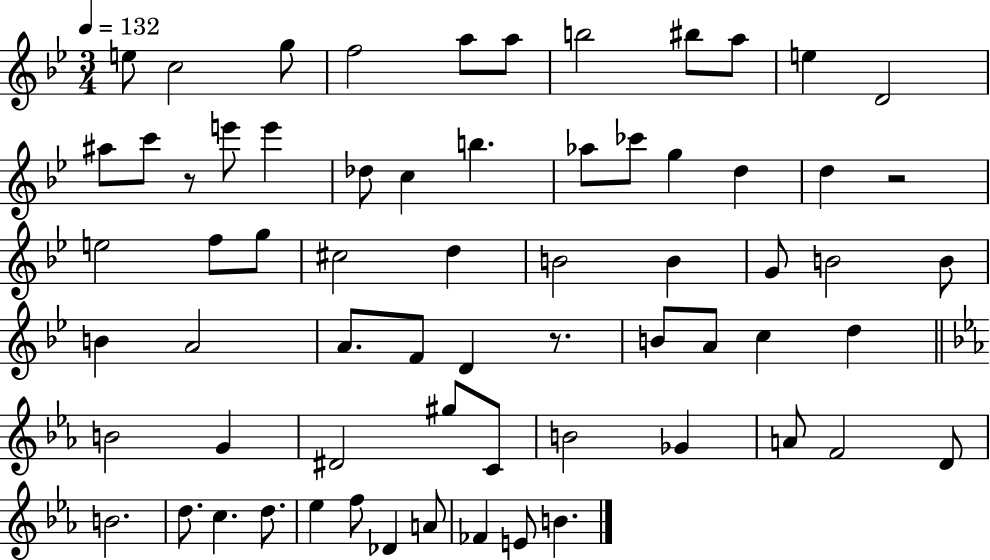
{
  \clef treble
  \numericTimeSignature
  \time 3/4
  \key bes \major
  \tempo 4 = 132
  e''8 c''2 g''8 | f''2 a''8 a''8 | b''2 bis''8 a''8 | e''4 d'2 | \break ais''8 c'''8 r8 e'''8 e'''4 | des''8 c''4 b''4. | aes''8 ces'''8 g''4 d''4 | d''4 r2 | \break e''2 f''8 g''8 | cis''2 d''4 | b'2 b'4 | g'8 b'2 b'8 | \break b'4 a'2 | a'8. f'8 d'4 r8. | b'8 a'8 c''4 d''4 | \bar "||" \break \key ees \major b'2 g'4 | dis'2 gis''8 c'8 | b'2 ges'4 | a'8 f'2 d'8 | \break b'2. | d''8. c''4. d''8. | ees''4 f''8 des'4 a'8 | fes'4 e'8 b'4. | \break \bar "|."
}